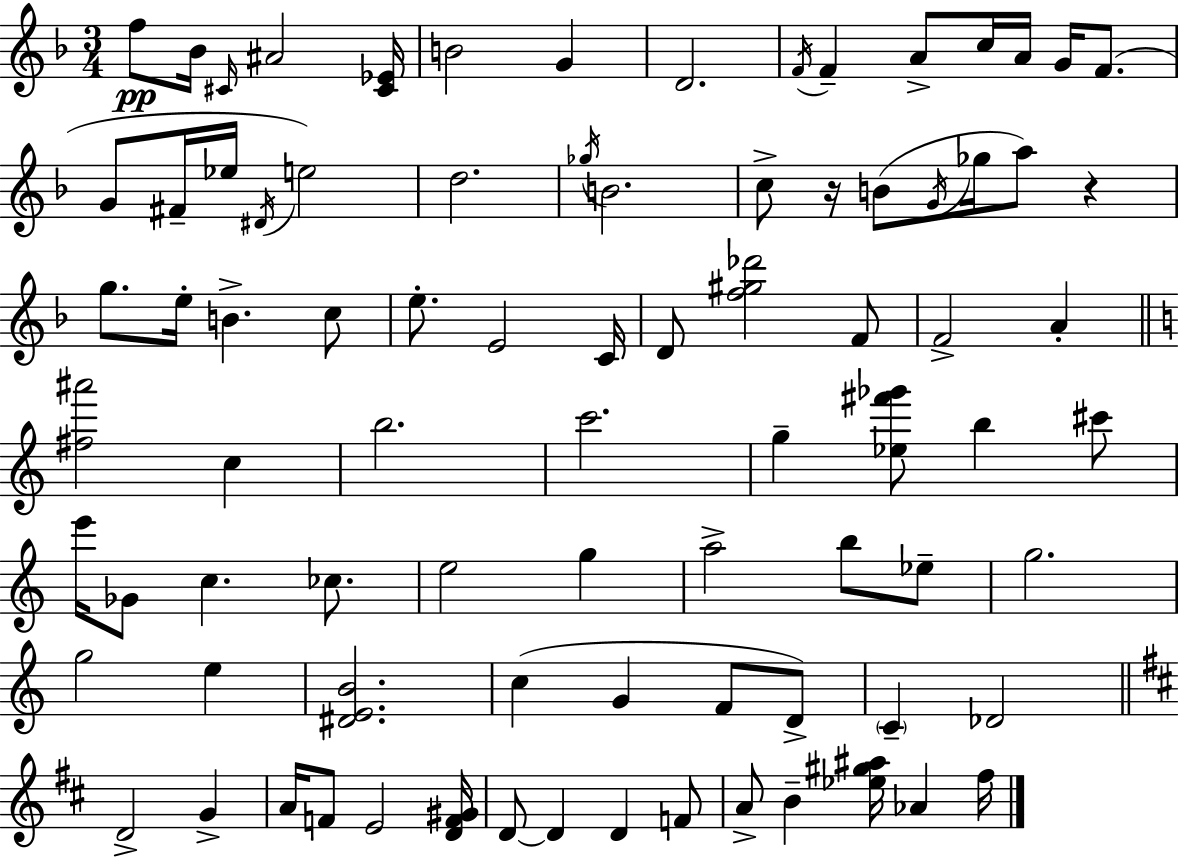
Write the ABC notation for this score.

X:1
T:
M:3/4
L:1/8
K:F
!pp!f B/2 {^C/2} ^A4 [^C_E]/2 | =B4 G2 | D6 | {/F/2} !tenuto!F2 !accent!A c/2 A/2 G/2 (F3/2 |
G !tenuto!^F/2 _e/2 {/^D/2} =e4) | d6 | {/_g/2} =B6 | !accent!c z/2 (=B {/G/2} _g/2 a) z2 |
g3/2 .e/2 !accent!=B3 c | .e3/2 E4 C/2 | D [f^g_d']4 F | !accent!F4 .A2 ||
K:Am
[^f^a']4 c2 | b6 | c'6 | !tenuto!g2 [_e^f'_g'] b2 ^c' |
e'/2 _G c3 _c3/2 | e4 g2 | !accent!a4 b !tenuto!_e | g6 |
g4 e2 | [^DEB]6 | (c2 G2 F !accent!D) | !tenuto!C2 _D4 ||
K:D
!accent!D4 !accent!G2 | A/2 =F E4 [D=F^G]/2 | D- D2 D2 =F | !accent!A !tenuto!B2 [_e^g^a]/2 _A2 f/2 |]